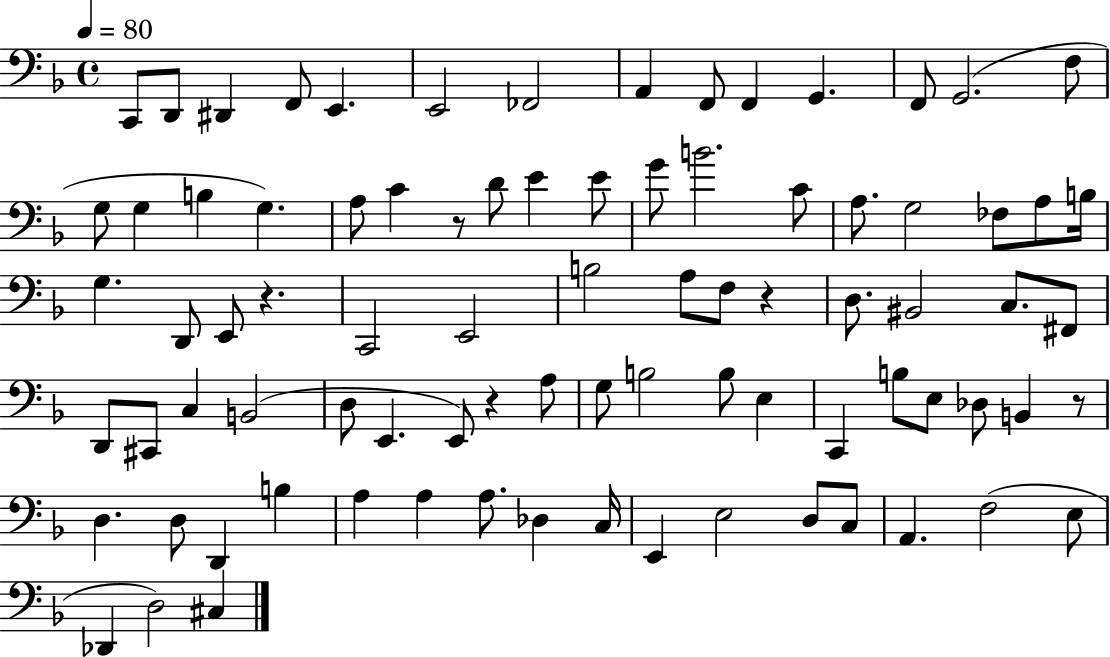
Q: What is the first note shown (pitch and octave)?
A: C2